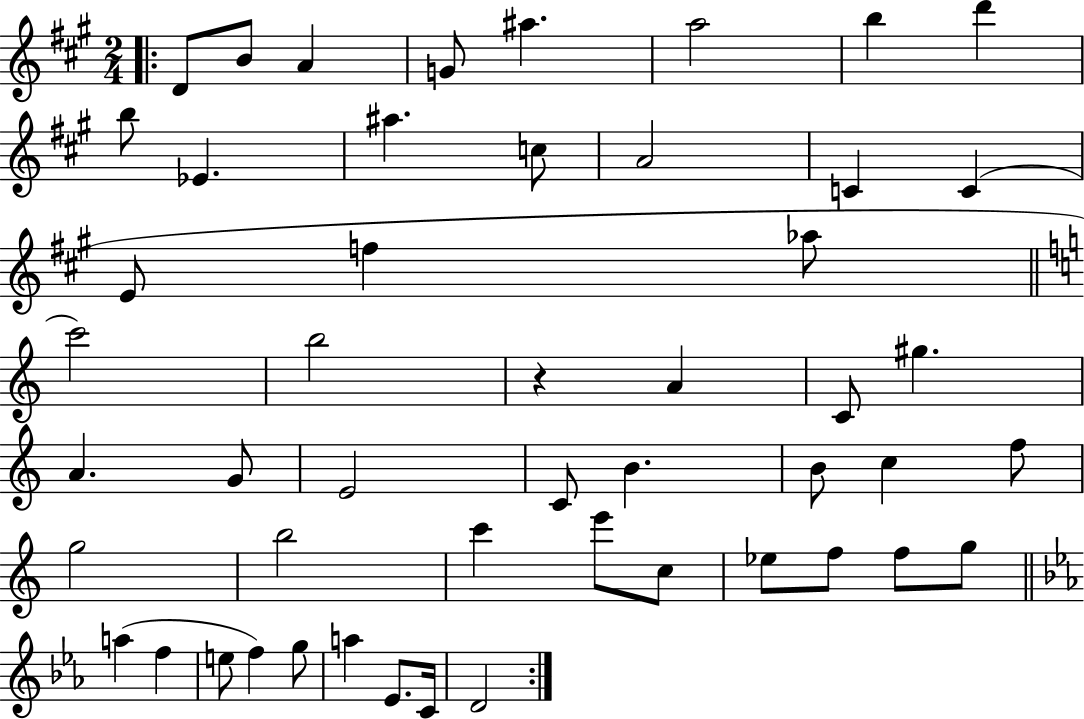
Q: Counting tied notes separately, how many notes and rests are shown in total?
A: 50